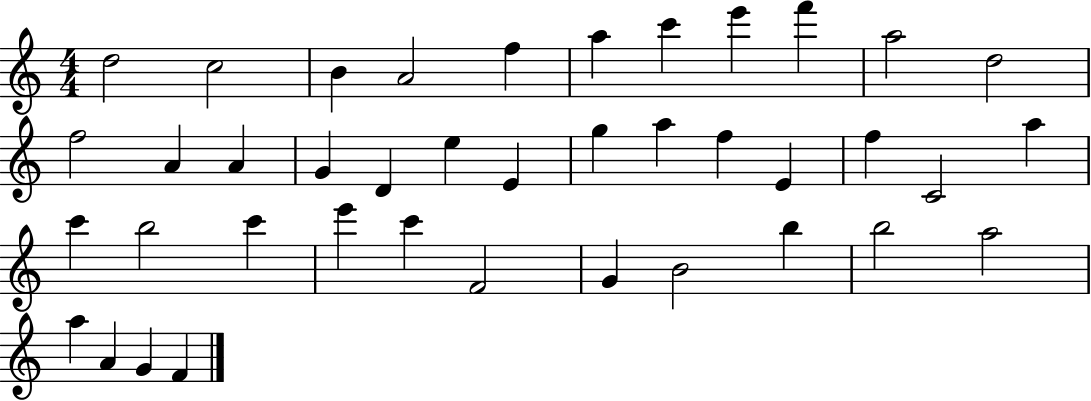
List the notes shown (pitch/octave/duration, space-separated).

D5/h C5/h B4/q A4/h F5/q A5/q C6/q E6/q F6/q A5/h D5/h F5/h A4/q A4/q G4/q D4/q E5/q E4/q G5/q A5/q F5/q E4/q F5/q C4/h A5/q C6/q B5/h C6/q E6/q C6/q F4/h G4/q B4/h B5/q B5/h A5/h A5/q A4/q G4/q F4/q